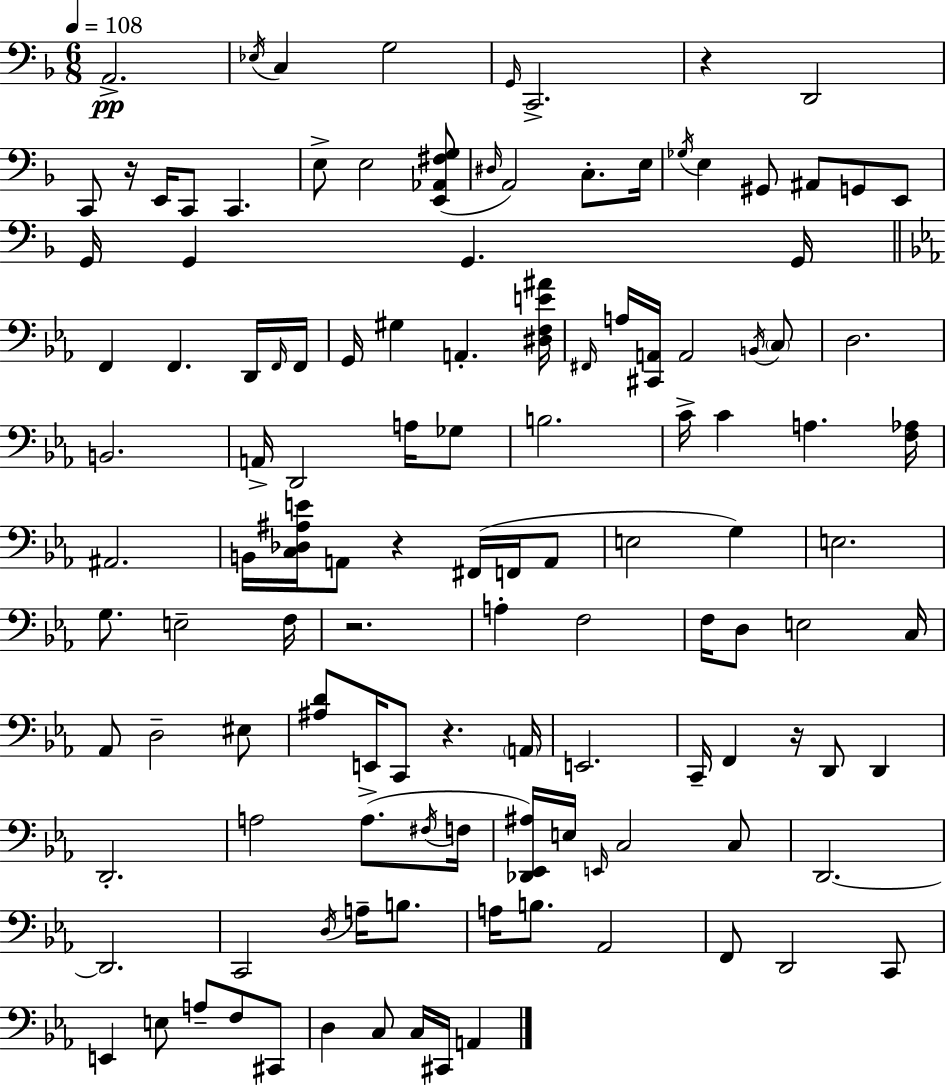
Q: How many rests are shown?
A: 6